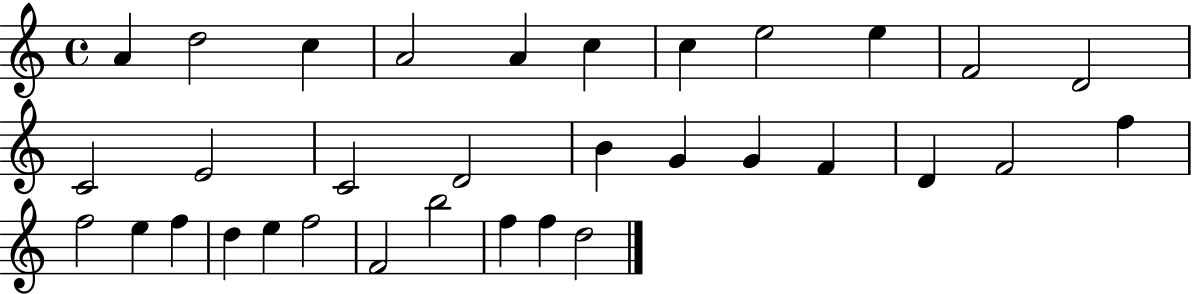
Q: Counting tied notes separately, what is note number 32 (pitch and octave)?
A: F5